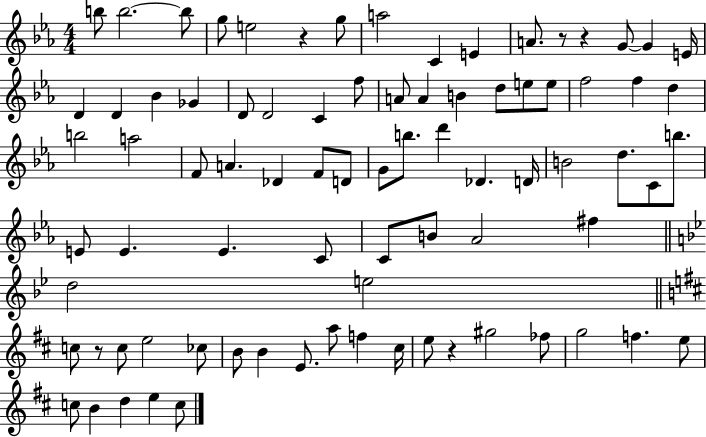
{
  \clef treble
  \numericTimeSignature
  \time 4/4
  \key ees \major
  b''8 b''2.~ b''8 | g''8 e''2 r4 g''8 | a''2 c'4 e'4 | a'8. r8 r4 g'8~ g'4 e'16 | \break d'4 d'4 bes'4 ges'4 | d'8 d'2 c'4 f''8 | a'8 a'4 b'4 d''8 e''8 e''8 | f''2 f''4 d''4 | \break b''2 a''2 | f'8 a'4. des'4 f'8 d'8 | g'8 b''8. d'''4 des'4. d'16 | b'2 d''8. c'8 b''8. | \break e'8 e'4. e'4. c'8 | c'8 b'8 aes'2 fis''4 | \bar "||" \break \key g \minor d''2 e''2 | \bar "||" \break \key d \major c''8 r8 c''8 e''2 ces''8 | b'8 b'4 e'8. a''8 f''4 cis''16 | e''8 r4 gis''2 fes''8 | g''2 f''4. e''8 | \break c''8 b'4 d''4 e''4 c''8 | \bar "|."
}